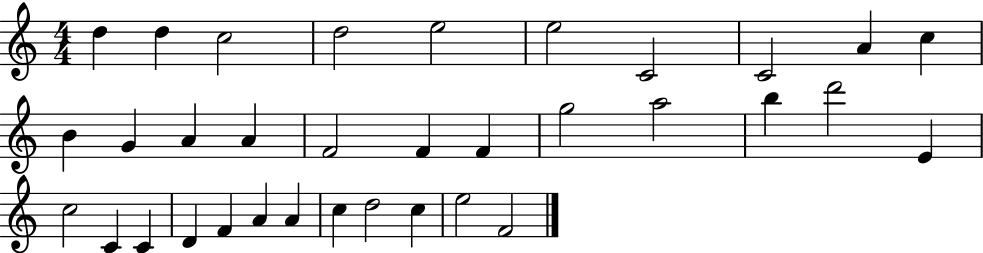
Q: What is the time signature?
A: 4/4